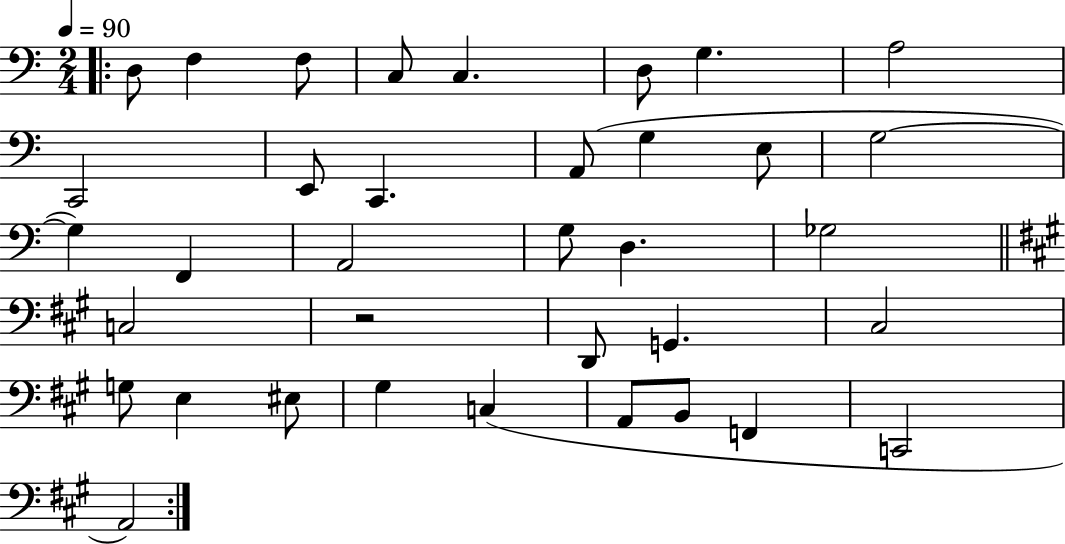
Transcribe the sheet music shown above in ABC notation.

X:1
T:
M:2/4
L:1/8
Q:1/4=90
K:C clef=bass
|: D, F,2 F, | C, C,3 | D, G,3 | A,4 |
C,,4 | E,, C,,3 | (A,, G,2 E, | G,4- |
G,2) F,,2 | A,,4 | G, D,3 | _G,4 ||
K:A clef=bass
=C,4 | z4 | D,, =G,,3 | C,4 |
=G, E,2 ^E, | G,2 (=C,2 | A,, B,, =F,,2 | =C,,4 |
A,,4) :|